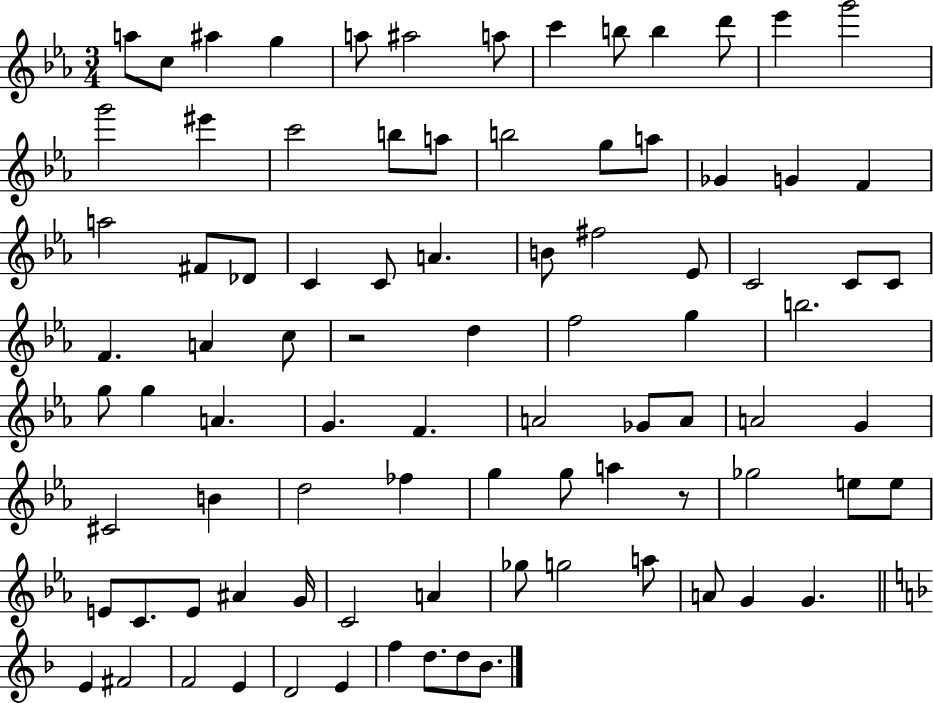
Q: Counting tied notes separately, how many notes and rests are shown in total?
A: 88